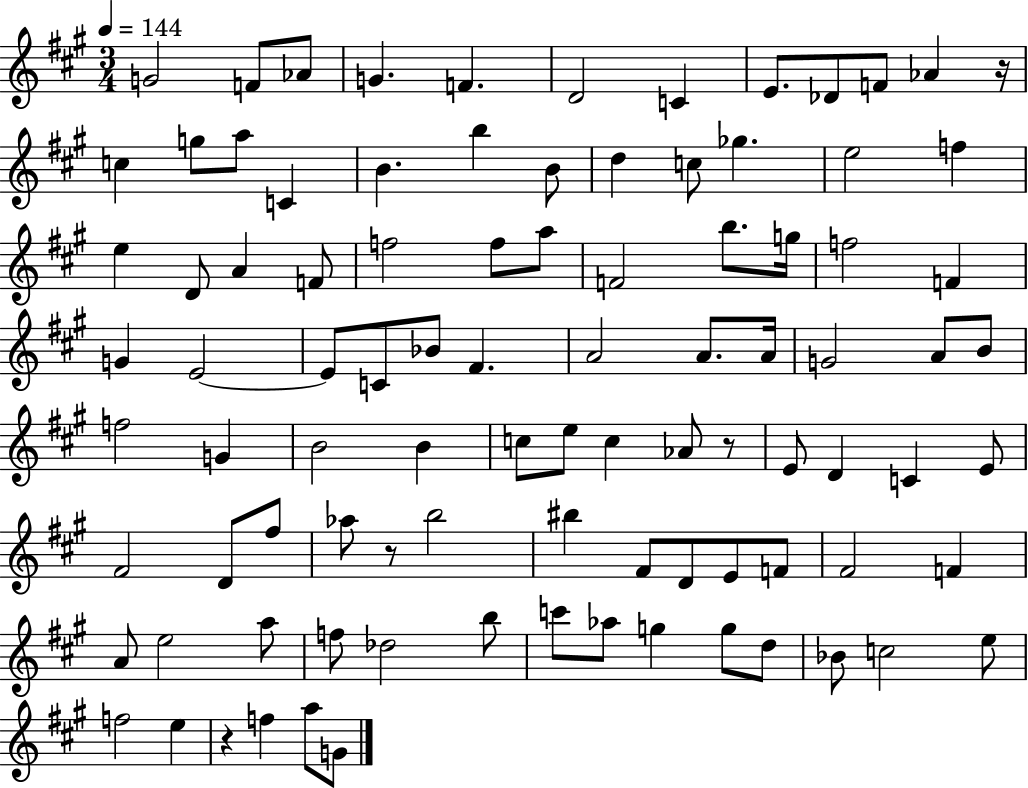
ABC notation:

X:1
T:
M:3/4
L:1/8
Q:1/4=144
K:A
=G4 =F _A | =G3 =F3 | D4 =C2 | E3/2 _D =F _A2 z/2 |
=c2 =g a =C2 | B3 b2 B | d2 =c _g3 | e4 =f2 |
e2 D A2 =F | =f4 =f a | =F4 b3/2 =g/2 | =f4 =F2 |
=G2 E4- | E =C _B F3 | A4 A3/2 A/2 | =G4 A B |
=f4 =G2 | B4 B2 | =c e =c2 _A z | E D2 =C2 E |
F4 D f | _a z b4 | ^b2 F D E =F | F4 =F2 |
A e4 a | =f _d4 b | =c' _a =g2 =g d | _B =c4 e |
=f4 e2 | z2 =f2 a =G |]